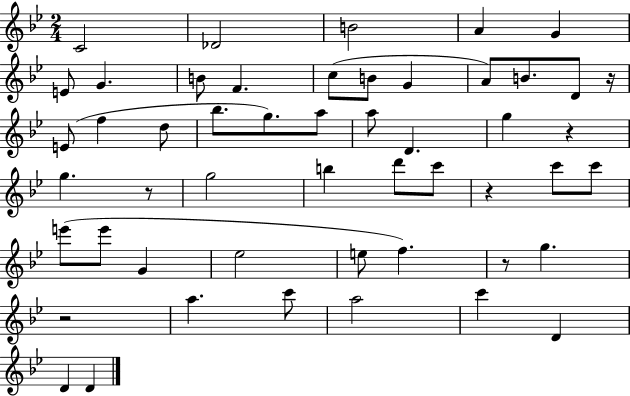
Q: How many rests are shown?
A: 6